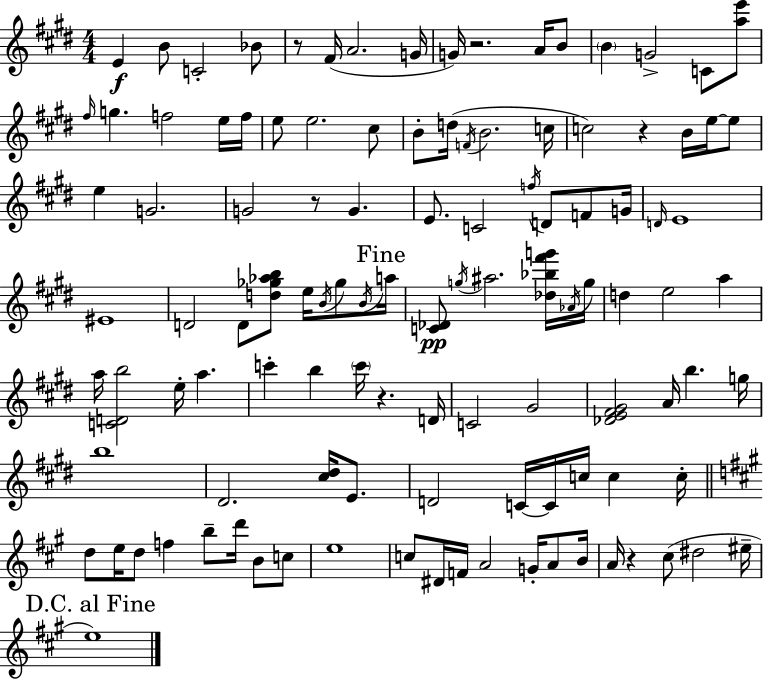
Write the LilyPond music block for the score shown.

{
  \clef treble
  \numericTimeSignature
  \time 4/4
  \key e \major
  e'4\f b'8 c'2-. bes'8 | r8 fis'16( a'2. g'16 | g'16) r2. a'16 b'8 | \parenthesize b'4 g'2-> c'8 <a'' e'''>8 | \break \grace { fis''16 } g''4. f''2 e''16 f''16 | e''8 e''2. cis''8 | b'8-. d''16( \acciaccatura { f'16 } b'2. c''16 | c''2) r4 b'16 e''16~ e''8 | \break e''4 g'2. | g'2 r8 g'4. | e'8. c'2 \acciaccatura { f''16 } d'8 f'8 g'16 | \grace { d'16 } e'1 | \break eis'1 | d'2 d'8 <d'' ges'' aes'' b''>8 e''16 \acciaccatura { b'16 } ges''8 \acciaccatura { b'16 } a''16 | \once \override Score.RehearsalMark.break-visibility = #begin-of-line-invisible \once \override Score.RehearsalMark.self-alignment-X = #RIGHT \mark "Fine" <c' des'>8\pp \acciaccatura { g''16 } ais''2. <des'' bes'' fis''' g'''>16 \acciaccatura { aes'16 } g''16 | d''4 e''2 a''4 | \break a''16 <c' d' b''>2 e''16-. a''4. | c'''4-. b''4 \parenthesize c'''16 r4. d'16 | c'2 gis'2 | <des' e' fis' gis'>2 a'16 b''4. g''16 | \break b''1 | dis'2. <cis'' dis''>16 e'8. | d'2 c'16~ c'16 c''16 c''4 c''16-. | \bar "||" \break \key a \major d''8 e''16 d''8 f''4 b''8-- d'''16 b'8 c''8 | e''1 | c''8 dis'16 f'16 a'2 g'16-. a'8 b'16 | a'16 r4 cis''8( dis''2 eis''16-- | \break e''1) | \once \override Score.RehearsalMark.break-visibility = #begin-of-line-invisible \once \override Score.RehearsalMark.self-alignment-X = #RIGHT \mark "D.C. al Fine" \bar "|."
}